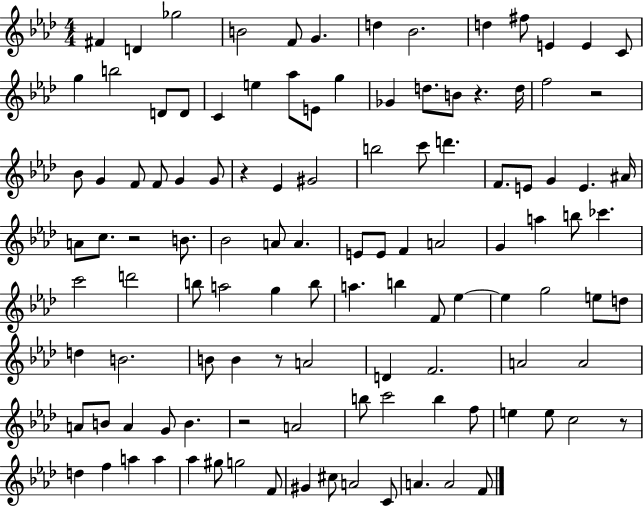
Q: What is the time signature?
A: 4/4